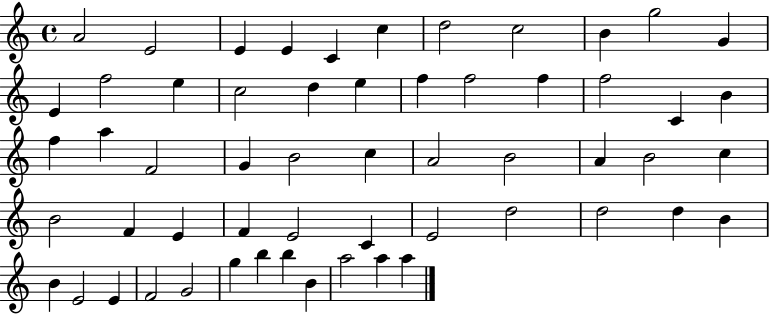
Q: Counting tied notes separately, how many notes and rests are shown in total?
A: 57